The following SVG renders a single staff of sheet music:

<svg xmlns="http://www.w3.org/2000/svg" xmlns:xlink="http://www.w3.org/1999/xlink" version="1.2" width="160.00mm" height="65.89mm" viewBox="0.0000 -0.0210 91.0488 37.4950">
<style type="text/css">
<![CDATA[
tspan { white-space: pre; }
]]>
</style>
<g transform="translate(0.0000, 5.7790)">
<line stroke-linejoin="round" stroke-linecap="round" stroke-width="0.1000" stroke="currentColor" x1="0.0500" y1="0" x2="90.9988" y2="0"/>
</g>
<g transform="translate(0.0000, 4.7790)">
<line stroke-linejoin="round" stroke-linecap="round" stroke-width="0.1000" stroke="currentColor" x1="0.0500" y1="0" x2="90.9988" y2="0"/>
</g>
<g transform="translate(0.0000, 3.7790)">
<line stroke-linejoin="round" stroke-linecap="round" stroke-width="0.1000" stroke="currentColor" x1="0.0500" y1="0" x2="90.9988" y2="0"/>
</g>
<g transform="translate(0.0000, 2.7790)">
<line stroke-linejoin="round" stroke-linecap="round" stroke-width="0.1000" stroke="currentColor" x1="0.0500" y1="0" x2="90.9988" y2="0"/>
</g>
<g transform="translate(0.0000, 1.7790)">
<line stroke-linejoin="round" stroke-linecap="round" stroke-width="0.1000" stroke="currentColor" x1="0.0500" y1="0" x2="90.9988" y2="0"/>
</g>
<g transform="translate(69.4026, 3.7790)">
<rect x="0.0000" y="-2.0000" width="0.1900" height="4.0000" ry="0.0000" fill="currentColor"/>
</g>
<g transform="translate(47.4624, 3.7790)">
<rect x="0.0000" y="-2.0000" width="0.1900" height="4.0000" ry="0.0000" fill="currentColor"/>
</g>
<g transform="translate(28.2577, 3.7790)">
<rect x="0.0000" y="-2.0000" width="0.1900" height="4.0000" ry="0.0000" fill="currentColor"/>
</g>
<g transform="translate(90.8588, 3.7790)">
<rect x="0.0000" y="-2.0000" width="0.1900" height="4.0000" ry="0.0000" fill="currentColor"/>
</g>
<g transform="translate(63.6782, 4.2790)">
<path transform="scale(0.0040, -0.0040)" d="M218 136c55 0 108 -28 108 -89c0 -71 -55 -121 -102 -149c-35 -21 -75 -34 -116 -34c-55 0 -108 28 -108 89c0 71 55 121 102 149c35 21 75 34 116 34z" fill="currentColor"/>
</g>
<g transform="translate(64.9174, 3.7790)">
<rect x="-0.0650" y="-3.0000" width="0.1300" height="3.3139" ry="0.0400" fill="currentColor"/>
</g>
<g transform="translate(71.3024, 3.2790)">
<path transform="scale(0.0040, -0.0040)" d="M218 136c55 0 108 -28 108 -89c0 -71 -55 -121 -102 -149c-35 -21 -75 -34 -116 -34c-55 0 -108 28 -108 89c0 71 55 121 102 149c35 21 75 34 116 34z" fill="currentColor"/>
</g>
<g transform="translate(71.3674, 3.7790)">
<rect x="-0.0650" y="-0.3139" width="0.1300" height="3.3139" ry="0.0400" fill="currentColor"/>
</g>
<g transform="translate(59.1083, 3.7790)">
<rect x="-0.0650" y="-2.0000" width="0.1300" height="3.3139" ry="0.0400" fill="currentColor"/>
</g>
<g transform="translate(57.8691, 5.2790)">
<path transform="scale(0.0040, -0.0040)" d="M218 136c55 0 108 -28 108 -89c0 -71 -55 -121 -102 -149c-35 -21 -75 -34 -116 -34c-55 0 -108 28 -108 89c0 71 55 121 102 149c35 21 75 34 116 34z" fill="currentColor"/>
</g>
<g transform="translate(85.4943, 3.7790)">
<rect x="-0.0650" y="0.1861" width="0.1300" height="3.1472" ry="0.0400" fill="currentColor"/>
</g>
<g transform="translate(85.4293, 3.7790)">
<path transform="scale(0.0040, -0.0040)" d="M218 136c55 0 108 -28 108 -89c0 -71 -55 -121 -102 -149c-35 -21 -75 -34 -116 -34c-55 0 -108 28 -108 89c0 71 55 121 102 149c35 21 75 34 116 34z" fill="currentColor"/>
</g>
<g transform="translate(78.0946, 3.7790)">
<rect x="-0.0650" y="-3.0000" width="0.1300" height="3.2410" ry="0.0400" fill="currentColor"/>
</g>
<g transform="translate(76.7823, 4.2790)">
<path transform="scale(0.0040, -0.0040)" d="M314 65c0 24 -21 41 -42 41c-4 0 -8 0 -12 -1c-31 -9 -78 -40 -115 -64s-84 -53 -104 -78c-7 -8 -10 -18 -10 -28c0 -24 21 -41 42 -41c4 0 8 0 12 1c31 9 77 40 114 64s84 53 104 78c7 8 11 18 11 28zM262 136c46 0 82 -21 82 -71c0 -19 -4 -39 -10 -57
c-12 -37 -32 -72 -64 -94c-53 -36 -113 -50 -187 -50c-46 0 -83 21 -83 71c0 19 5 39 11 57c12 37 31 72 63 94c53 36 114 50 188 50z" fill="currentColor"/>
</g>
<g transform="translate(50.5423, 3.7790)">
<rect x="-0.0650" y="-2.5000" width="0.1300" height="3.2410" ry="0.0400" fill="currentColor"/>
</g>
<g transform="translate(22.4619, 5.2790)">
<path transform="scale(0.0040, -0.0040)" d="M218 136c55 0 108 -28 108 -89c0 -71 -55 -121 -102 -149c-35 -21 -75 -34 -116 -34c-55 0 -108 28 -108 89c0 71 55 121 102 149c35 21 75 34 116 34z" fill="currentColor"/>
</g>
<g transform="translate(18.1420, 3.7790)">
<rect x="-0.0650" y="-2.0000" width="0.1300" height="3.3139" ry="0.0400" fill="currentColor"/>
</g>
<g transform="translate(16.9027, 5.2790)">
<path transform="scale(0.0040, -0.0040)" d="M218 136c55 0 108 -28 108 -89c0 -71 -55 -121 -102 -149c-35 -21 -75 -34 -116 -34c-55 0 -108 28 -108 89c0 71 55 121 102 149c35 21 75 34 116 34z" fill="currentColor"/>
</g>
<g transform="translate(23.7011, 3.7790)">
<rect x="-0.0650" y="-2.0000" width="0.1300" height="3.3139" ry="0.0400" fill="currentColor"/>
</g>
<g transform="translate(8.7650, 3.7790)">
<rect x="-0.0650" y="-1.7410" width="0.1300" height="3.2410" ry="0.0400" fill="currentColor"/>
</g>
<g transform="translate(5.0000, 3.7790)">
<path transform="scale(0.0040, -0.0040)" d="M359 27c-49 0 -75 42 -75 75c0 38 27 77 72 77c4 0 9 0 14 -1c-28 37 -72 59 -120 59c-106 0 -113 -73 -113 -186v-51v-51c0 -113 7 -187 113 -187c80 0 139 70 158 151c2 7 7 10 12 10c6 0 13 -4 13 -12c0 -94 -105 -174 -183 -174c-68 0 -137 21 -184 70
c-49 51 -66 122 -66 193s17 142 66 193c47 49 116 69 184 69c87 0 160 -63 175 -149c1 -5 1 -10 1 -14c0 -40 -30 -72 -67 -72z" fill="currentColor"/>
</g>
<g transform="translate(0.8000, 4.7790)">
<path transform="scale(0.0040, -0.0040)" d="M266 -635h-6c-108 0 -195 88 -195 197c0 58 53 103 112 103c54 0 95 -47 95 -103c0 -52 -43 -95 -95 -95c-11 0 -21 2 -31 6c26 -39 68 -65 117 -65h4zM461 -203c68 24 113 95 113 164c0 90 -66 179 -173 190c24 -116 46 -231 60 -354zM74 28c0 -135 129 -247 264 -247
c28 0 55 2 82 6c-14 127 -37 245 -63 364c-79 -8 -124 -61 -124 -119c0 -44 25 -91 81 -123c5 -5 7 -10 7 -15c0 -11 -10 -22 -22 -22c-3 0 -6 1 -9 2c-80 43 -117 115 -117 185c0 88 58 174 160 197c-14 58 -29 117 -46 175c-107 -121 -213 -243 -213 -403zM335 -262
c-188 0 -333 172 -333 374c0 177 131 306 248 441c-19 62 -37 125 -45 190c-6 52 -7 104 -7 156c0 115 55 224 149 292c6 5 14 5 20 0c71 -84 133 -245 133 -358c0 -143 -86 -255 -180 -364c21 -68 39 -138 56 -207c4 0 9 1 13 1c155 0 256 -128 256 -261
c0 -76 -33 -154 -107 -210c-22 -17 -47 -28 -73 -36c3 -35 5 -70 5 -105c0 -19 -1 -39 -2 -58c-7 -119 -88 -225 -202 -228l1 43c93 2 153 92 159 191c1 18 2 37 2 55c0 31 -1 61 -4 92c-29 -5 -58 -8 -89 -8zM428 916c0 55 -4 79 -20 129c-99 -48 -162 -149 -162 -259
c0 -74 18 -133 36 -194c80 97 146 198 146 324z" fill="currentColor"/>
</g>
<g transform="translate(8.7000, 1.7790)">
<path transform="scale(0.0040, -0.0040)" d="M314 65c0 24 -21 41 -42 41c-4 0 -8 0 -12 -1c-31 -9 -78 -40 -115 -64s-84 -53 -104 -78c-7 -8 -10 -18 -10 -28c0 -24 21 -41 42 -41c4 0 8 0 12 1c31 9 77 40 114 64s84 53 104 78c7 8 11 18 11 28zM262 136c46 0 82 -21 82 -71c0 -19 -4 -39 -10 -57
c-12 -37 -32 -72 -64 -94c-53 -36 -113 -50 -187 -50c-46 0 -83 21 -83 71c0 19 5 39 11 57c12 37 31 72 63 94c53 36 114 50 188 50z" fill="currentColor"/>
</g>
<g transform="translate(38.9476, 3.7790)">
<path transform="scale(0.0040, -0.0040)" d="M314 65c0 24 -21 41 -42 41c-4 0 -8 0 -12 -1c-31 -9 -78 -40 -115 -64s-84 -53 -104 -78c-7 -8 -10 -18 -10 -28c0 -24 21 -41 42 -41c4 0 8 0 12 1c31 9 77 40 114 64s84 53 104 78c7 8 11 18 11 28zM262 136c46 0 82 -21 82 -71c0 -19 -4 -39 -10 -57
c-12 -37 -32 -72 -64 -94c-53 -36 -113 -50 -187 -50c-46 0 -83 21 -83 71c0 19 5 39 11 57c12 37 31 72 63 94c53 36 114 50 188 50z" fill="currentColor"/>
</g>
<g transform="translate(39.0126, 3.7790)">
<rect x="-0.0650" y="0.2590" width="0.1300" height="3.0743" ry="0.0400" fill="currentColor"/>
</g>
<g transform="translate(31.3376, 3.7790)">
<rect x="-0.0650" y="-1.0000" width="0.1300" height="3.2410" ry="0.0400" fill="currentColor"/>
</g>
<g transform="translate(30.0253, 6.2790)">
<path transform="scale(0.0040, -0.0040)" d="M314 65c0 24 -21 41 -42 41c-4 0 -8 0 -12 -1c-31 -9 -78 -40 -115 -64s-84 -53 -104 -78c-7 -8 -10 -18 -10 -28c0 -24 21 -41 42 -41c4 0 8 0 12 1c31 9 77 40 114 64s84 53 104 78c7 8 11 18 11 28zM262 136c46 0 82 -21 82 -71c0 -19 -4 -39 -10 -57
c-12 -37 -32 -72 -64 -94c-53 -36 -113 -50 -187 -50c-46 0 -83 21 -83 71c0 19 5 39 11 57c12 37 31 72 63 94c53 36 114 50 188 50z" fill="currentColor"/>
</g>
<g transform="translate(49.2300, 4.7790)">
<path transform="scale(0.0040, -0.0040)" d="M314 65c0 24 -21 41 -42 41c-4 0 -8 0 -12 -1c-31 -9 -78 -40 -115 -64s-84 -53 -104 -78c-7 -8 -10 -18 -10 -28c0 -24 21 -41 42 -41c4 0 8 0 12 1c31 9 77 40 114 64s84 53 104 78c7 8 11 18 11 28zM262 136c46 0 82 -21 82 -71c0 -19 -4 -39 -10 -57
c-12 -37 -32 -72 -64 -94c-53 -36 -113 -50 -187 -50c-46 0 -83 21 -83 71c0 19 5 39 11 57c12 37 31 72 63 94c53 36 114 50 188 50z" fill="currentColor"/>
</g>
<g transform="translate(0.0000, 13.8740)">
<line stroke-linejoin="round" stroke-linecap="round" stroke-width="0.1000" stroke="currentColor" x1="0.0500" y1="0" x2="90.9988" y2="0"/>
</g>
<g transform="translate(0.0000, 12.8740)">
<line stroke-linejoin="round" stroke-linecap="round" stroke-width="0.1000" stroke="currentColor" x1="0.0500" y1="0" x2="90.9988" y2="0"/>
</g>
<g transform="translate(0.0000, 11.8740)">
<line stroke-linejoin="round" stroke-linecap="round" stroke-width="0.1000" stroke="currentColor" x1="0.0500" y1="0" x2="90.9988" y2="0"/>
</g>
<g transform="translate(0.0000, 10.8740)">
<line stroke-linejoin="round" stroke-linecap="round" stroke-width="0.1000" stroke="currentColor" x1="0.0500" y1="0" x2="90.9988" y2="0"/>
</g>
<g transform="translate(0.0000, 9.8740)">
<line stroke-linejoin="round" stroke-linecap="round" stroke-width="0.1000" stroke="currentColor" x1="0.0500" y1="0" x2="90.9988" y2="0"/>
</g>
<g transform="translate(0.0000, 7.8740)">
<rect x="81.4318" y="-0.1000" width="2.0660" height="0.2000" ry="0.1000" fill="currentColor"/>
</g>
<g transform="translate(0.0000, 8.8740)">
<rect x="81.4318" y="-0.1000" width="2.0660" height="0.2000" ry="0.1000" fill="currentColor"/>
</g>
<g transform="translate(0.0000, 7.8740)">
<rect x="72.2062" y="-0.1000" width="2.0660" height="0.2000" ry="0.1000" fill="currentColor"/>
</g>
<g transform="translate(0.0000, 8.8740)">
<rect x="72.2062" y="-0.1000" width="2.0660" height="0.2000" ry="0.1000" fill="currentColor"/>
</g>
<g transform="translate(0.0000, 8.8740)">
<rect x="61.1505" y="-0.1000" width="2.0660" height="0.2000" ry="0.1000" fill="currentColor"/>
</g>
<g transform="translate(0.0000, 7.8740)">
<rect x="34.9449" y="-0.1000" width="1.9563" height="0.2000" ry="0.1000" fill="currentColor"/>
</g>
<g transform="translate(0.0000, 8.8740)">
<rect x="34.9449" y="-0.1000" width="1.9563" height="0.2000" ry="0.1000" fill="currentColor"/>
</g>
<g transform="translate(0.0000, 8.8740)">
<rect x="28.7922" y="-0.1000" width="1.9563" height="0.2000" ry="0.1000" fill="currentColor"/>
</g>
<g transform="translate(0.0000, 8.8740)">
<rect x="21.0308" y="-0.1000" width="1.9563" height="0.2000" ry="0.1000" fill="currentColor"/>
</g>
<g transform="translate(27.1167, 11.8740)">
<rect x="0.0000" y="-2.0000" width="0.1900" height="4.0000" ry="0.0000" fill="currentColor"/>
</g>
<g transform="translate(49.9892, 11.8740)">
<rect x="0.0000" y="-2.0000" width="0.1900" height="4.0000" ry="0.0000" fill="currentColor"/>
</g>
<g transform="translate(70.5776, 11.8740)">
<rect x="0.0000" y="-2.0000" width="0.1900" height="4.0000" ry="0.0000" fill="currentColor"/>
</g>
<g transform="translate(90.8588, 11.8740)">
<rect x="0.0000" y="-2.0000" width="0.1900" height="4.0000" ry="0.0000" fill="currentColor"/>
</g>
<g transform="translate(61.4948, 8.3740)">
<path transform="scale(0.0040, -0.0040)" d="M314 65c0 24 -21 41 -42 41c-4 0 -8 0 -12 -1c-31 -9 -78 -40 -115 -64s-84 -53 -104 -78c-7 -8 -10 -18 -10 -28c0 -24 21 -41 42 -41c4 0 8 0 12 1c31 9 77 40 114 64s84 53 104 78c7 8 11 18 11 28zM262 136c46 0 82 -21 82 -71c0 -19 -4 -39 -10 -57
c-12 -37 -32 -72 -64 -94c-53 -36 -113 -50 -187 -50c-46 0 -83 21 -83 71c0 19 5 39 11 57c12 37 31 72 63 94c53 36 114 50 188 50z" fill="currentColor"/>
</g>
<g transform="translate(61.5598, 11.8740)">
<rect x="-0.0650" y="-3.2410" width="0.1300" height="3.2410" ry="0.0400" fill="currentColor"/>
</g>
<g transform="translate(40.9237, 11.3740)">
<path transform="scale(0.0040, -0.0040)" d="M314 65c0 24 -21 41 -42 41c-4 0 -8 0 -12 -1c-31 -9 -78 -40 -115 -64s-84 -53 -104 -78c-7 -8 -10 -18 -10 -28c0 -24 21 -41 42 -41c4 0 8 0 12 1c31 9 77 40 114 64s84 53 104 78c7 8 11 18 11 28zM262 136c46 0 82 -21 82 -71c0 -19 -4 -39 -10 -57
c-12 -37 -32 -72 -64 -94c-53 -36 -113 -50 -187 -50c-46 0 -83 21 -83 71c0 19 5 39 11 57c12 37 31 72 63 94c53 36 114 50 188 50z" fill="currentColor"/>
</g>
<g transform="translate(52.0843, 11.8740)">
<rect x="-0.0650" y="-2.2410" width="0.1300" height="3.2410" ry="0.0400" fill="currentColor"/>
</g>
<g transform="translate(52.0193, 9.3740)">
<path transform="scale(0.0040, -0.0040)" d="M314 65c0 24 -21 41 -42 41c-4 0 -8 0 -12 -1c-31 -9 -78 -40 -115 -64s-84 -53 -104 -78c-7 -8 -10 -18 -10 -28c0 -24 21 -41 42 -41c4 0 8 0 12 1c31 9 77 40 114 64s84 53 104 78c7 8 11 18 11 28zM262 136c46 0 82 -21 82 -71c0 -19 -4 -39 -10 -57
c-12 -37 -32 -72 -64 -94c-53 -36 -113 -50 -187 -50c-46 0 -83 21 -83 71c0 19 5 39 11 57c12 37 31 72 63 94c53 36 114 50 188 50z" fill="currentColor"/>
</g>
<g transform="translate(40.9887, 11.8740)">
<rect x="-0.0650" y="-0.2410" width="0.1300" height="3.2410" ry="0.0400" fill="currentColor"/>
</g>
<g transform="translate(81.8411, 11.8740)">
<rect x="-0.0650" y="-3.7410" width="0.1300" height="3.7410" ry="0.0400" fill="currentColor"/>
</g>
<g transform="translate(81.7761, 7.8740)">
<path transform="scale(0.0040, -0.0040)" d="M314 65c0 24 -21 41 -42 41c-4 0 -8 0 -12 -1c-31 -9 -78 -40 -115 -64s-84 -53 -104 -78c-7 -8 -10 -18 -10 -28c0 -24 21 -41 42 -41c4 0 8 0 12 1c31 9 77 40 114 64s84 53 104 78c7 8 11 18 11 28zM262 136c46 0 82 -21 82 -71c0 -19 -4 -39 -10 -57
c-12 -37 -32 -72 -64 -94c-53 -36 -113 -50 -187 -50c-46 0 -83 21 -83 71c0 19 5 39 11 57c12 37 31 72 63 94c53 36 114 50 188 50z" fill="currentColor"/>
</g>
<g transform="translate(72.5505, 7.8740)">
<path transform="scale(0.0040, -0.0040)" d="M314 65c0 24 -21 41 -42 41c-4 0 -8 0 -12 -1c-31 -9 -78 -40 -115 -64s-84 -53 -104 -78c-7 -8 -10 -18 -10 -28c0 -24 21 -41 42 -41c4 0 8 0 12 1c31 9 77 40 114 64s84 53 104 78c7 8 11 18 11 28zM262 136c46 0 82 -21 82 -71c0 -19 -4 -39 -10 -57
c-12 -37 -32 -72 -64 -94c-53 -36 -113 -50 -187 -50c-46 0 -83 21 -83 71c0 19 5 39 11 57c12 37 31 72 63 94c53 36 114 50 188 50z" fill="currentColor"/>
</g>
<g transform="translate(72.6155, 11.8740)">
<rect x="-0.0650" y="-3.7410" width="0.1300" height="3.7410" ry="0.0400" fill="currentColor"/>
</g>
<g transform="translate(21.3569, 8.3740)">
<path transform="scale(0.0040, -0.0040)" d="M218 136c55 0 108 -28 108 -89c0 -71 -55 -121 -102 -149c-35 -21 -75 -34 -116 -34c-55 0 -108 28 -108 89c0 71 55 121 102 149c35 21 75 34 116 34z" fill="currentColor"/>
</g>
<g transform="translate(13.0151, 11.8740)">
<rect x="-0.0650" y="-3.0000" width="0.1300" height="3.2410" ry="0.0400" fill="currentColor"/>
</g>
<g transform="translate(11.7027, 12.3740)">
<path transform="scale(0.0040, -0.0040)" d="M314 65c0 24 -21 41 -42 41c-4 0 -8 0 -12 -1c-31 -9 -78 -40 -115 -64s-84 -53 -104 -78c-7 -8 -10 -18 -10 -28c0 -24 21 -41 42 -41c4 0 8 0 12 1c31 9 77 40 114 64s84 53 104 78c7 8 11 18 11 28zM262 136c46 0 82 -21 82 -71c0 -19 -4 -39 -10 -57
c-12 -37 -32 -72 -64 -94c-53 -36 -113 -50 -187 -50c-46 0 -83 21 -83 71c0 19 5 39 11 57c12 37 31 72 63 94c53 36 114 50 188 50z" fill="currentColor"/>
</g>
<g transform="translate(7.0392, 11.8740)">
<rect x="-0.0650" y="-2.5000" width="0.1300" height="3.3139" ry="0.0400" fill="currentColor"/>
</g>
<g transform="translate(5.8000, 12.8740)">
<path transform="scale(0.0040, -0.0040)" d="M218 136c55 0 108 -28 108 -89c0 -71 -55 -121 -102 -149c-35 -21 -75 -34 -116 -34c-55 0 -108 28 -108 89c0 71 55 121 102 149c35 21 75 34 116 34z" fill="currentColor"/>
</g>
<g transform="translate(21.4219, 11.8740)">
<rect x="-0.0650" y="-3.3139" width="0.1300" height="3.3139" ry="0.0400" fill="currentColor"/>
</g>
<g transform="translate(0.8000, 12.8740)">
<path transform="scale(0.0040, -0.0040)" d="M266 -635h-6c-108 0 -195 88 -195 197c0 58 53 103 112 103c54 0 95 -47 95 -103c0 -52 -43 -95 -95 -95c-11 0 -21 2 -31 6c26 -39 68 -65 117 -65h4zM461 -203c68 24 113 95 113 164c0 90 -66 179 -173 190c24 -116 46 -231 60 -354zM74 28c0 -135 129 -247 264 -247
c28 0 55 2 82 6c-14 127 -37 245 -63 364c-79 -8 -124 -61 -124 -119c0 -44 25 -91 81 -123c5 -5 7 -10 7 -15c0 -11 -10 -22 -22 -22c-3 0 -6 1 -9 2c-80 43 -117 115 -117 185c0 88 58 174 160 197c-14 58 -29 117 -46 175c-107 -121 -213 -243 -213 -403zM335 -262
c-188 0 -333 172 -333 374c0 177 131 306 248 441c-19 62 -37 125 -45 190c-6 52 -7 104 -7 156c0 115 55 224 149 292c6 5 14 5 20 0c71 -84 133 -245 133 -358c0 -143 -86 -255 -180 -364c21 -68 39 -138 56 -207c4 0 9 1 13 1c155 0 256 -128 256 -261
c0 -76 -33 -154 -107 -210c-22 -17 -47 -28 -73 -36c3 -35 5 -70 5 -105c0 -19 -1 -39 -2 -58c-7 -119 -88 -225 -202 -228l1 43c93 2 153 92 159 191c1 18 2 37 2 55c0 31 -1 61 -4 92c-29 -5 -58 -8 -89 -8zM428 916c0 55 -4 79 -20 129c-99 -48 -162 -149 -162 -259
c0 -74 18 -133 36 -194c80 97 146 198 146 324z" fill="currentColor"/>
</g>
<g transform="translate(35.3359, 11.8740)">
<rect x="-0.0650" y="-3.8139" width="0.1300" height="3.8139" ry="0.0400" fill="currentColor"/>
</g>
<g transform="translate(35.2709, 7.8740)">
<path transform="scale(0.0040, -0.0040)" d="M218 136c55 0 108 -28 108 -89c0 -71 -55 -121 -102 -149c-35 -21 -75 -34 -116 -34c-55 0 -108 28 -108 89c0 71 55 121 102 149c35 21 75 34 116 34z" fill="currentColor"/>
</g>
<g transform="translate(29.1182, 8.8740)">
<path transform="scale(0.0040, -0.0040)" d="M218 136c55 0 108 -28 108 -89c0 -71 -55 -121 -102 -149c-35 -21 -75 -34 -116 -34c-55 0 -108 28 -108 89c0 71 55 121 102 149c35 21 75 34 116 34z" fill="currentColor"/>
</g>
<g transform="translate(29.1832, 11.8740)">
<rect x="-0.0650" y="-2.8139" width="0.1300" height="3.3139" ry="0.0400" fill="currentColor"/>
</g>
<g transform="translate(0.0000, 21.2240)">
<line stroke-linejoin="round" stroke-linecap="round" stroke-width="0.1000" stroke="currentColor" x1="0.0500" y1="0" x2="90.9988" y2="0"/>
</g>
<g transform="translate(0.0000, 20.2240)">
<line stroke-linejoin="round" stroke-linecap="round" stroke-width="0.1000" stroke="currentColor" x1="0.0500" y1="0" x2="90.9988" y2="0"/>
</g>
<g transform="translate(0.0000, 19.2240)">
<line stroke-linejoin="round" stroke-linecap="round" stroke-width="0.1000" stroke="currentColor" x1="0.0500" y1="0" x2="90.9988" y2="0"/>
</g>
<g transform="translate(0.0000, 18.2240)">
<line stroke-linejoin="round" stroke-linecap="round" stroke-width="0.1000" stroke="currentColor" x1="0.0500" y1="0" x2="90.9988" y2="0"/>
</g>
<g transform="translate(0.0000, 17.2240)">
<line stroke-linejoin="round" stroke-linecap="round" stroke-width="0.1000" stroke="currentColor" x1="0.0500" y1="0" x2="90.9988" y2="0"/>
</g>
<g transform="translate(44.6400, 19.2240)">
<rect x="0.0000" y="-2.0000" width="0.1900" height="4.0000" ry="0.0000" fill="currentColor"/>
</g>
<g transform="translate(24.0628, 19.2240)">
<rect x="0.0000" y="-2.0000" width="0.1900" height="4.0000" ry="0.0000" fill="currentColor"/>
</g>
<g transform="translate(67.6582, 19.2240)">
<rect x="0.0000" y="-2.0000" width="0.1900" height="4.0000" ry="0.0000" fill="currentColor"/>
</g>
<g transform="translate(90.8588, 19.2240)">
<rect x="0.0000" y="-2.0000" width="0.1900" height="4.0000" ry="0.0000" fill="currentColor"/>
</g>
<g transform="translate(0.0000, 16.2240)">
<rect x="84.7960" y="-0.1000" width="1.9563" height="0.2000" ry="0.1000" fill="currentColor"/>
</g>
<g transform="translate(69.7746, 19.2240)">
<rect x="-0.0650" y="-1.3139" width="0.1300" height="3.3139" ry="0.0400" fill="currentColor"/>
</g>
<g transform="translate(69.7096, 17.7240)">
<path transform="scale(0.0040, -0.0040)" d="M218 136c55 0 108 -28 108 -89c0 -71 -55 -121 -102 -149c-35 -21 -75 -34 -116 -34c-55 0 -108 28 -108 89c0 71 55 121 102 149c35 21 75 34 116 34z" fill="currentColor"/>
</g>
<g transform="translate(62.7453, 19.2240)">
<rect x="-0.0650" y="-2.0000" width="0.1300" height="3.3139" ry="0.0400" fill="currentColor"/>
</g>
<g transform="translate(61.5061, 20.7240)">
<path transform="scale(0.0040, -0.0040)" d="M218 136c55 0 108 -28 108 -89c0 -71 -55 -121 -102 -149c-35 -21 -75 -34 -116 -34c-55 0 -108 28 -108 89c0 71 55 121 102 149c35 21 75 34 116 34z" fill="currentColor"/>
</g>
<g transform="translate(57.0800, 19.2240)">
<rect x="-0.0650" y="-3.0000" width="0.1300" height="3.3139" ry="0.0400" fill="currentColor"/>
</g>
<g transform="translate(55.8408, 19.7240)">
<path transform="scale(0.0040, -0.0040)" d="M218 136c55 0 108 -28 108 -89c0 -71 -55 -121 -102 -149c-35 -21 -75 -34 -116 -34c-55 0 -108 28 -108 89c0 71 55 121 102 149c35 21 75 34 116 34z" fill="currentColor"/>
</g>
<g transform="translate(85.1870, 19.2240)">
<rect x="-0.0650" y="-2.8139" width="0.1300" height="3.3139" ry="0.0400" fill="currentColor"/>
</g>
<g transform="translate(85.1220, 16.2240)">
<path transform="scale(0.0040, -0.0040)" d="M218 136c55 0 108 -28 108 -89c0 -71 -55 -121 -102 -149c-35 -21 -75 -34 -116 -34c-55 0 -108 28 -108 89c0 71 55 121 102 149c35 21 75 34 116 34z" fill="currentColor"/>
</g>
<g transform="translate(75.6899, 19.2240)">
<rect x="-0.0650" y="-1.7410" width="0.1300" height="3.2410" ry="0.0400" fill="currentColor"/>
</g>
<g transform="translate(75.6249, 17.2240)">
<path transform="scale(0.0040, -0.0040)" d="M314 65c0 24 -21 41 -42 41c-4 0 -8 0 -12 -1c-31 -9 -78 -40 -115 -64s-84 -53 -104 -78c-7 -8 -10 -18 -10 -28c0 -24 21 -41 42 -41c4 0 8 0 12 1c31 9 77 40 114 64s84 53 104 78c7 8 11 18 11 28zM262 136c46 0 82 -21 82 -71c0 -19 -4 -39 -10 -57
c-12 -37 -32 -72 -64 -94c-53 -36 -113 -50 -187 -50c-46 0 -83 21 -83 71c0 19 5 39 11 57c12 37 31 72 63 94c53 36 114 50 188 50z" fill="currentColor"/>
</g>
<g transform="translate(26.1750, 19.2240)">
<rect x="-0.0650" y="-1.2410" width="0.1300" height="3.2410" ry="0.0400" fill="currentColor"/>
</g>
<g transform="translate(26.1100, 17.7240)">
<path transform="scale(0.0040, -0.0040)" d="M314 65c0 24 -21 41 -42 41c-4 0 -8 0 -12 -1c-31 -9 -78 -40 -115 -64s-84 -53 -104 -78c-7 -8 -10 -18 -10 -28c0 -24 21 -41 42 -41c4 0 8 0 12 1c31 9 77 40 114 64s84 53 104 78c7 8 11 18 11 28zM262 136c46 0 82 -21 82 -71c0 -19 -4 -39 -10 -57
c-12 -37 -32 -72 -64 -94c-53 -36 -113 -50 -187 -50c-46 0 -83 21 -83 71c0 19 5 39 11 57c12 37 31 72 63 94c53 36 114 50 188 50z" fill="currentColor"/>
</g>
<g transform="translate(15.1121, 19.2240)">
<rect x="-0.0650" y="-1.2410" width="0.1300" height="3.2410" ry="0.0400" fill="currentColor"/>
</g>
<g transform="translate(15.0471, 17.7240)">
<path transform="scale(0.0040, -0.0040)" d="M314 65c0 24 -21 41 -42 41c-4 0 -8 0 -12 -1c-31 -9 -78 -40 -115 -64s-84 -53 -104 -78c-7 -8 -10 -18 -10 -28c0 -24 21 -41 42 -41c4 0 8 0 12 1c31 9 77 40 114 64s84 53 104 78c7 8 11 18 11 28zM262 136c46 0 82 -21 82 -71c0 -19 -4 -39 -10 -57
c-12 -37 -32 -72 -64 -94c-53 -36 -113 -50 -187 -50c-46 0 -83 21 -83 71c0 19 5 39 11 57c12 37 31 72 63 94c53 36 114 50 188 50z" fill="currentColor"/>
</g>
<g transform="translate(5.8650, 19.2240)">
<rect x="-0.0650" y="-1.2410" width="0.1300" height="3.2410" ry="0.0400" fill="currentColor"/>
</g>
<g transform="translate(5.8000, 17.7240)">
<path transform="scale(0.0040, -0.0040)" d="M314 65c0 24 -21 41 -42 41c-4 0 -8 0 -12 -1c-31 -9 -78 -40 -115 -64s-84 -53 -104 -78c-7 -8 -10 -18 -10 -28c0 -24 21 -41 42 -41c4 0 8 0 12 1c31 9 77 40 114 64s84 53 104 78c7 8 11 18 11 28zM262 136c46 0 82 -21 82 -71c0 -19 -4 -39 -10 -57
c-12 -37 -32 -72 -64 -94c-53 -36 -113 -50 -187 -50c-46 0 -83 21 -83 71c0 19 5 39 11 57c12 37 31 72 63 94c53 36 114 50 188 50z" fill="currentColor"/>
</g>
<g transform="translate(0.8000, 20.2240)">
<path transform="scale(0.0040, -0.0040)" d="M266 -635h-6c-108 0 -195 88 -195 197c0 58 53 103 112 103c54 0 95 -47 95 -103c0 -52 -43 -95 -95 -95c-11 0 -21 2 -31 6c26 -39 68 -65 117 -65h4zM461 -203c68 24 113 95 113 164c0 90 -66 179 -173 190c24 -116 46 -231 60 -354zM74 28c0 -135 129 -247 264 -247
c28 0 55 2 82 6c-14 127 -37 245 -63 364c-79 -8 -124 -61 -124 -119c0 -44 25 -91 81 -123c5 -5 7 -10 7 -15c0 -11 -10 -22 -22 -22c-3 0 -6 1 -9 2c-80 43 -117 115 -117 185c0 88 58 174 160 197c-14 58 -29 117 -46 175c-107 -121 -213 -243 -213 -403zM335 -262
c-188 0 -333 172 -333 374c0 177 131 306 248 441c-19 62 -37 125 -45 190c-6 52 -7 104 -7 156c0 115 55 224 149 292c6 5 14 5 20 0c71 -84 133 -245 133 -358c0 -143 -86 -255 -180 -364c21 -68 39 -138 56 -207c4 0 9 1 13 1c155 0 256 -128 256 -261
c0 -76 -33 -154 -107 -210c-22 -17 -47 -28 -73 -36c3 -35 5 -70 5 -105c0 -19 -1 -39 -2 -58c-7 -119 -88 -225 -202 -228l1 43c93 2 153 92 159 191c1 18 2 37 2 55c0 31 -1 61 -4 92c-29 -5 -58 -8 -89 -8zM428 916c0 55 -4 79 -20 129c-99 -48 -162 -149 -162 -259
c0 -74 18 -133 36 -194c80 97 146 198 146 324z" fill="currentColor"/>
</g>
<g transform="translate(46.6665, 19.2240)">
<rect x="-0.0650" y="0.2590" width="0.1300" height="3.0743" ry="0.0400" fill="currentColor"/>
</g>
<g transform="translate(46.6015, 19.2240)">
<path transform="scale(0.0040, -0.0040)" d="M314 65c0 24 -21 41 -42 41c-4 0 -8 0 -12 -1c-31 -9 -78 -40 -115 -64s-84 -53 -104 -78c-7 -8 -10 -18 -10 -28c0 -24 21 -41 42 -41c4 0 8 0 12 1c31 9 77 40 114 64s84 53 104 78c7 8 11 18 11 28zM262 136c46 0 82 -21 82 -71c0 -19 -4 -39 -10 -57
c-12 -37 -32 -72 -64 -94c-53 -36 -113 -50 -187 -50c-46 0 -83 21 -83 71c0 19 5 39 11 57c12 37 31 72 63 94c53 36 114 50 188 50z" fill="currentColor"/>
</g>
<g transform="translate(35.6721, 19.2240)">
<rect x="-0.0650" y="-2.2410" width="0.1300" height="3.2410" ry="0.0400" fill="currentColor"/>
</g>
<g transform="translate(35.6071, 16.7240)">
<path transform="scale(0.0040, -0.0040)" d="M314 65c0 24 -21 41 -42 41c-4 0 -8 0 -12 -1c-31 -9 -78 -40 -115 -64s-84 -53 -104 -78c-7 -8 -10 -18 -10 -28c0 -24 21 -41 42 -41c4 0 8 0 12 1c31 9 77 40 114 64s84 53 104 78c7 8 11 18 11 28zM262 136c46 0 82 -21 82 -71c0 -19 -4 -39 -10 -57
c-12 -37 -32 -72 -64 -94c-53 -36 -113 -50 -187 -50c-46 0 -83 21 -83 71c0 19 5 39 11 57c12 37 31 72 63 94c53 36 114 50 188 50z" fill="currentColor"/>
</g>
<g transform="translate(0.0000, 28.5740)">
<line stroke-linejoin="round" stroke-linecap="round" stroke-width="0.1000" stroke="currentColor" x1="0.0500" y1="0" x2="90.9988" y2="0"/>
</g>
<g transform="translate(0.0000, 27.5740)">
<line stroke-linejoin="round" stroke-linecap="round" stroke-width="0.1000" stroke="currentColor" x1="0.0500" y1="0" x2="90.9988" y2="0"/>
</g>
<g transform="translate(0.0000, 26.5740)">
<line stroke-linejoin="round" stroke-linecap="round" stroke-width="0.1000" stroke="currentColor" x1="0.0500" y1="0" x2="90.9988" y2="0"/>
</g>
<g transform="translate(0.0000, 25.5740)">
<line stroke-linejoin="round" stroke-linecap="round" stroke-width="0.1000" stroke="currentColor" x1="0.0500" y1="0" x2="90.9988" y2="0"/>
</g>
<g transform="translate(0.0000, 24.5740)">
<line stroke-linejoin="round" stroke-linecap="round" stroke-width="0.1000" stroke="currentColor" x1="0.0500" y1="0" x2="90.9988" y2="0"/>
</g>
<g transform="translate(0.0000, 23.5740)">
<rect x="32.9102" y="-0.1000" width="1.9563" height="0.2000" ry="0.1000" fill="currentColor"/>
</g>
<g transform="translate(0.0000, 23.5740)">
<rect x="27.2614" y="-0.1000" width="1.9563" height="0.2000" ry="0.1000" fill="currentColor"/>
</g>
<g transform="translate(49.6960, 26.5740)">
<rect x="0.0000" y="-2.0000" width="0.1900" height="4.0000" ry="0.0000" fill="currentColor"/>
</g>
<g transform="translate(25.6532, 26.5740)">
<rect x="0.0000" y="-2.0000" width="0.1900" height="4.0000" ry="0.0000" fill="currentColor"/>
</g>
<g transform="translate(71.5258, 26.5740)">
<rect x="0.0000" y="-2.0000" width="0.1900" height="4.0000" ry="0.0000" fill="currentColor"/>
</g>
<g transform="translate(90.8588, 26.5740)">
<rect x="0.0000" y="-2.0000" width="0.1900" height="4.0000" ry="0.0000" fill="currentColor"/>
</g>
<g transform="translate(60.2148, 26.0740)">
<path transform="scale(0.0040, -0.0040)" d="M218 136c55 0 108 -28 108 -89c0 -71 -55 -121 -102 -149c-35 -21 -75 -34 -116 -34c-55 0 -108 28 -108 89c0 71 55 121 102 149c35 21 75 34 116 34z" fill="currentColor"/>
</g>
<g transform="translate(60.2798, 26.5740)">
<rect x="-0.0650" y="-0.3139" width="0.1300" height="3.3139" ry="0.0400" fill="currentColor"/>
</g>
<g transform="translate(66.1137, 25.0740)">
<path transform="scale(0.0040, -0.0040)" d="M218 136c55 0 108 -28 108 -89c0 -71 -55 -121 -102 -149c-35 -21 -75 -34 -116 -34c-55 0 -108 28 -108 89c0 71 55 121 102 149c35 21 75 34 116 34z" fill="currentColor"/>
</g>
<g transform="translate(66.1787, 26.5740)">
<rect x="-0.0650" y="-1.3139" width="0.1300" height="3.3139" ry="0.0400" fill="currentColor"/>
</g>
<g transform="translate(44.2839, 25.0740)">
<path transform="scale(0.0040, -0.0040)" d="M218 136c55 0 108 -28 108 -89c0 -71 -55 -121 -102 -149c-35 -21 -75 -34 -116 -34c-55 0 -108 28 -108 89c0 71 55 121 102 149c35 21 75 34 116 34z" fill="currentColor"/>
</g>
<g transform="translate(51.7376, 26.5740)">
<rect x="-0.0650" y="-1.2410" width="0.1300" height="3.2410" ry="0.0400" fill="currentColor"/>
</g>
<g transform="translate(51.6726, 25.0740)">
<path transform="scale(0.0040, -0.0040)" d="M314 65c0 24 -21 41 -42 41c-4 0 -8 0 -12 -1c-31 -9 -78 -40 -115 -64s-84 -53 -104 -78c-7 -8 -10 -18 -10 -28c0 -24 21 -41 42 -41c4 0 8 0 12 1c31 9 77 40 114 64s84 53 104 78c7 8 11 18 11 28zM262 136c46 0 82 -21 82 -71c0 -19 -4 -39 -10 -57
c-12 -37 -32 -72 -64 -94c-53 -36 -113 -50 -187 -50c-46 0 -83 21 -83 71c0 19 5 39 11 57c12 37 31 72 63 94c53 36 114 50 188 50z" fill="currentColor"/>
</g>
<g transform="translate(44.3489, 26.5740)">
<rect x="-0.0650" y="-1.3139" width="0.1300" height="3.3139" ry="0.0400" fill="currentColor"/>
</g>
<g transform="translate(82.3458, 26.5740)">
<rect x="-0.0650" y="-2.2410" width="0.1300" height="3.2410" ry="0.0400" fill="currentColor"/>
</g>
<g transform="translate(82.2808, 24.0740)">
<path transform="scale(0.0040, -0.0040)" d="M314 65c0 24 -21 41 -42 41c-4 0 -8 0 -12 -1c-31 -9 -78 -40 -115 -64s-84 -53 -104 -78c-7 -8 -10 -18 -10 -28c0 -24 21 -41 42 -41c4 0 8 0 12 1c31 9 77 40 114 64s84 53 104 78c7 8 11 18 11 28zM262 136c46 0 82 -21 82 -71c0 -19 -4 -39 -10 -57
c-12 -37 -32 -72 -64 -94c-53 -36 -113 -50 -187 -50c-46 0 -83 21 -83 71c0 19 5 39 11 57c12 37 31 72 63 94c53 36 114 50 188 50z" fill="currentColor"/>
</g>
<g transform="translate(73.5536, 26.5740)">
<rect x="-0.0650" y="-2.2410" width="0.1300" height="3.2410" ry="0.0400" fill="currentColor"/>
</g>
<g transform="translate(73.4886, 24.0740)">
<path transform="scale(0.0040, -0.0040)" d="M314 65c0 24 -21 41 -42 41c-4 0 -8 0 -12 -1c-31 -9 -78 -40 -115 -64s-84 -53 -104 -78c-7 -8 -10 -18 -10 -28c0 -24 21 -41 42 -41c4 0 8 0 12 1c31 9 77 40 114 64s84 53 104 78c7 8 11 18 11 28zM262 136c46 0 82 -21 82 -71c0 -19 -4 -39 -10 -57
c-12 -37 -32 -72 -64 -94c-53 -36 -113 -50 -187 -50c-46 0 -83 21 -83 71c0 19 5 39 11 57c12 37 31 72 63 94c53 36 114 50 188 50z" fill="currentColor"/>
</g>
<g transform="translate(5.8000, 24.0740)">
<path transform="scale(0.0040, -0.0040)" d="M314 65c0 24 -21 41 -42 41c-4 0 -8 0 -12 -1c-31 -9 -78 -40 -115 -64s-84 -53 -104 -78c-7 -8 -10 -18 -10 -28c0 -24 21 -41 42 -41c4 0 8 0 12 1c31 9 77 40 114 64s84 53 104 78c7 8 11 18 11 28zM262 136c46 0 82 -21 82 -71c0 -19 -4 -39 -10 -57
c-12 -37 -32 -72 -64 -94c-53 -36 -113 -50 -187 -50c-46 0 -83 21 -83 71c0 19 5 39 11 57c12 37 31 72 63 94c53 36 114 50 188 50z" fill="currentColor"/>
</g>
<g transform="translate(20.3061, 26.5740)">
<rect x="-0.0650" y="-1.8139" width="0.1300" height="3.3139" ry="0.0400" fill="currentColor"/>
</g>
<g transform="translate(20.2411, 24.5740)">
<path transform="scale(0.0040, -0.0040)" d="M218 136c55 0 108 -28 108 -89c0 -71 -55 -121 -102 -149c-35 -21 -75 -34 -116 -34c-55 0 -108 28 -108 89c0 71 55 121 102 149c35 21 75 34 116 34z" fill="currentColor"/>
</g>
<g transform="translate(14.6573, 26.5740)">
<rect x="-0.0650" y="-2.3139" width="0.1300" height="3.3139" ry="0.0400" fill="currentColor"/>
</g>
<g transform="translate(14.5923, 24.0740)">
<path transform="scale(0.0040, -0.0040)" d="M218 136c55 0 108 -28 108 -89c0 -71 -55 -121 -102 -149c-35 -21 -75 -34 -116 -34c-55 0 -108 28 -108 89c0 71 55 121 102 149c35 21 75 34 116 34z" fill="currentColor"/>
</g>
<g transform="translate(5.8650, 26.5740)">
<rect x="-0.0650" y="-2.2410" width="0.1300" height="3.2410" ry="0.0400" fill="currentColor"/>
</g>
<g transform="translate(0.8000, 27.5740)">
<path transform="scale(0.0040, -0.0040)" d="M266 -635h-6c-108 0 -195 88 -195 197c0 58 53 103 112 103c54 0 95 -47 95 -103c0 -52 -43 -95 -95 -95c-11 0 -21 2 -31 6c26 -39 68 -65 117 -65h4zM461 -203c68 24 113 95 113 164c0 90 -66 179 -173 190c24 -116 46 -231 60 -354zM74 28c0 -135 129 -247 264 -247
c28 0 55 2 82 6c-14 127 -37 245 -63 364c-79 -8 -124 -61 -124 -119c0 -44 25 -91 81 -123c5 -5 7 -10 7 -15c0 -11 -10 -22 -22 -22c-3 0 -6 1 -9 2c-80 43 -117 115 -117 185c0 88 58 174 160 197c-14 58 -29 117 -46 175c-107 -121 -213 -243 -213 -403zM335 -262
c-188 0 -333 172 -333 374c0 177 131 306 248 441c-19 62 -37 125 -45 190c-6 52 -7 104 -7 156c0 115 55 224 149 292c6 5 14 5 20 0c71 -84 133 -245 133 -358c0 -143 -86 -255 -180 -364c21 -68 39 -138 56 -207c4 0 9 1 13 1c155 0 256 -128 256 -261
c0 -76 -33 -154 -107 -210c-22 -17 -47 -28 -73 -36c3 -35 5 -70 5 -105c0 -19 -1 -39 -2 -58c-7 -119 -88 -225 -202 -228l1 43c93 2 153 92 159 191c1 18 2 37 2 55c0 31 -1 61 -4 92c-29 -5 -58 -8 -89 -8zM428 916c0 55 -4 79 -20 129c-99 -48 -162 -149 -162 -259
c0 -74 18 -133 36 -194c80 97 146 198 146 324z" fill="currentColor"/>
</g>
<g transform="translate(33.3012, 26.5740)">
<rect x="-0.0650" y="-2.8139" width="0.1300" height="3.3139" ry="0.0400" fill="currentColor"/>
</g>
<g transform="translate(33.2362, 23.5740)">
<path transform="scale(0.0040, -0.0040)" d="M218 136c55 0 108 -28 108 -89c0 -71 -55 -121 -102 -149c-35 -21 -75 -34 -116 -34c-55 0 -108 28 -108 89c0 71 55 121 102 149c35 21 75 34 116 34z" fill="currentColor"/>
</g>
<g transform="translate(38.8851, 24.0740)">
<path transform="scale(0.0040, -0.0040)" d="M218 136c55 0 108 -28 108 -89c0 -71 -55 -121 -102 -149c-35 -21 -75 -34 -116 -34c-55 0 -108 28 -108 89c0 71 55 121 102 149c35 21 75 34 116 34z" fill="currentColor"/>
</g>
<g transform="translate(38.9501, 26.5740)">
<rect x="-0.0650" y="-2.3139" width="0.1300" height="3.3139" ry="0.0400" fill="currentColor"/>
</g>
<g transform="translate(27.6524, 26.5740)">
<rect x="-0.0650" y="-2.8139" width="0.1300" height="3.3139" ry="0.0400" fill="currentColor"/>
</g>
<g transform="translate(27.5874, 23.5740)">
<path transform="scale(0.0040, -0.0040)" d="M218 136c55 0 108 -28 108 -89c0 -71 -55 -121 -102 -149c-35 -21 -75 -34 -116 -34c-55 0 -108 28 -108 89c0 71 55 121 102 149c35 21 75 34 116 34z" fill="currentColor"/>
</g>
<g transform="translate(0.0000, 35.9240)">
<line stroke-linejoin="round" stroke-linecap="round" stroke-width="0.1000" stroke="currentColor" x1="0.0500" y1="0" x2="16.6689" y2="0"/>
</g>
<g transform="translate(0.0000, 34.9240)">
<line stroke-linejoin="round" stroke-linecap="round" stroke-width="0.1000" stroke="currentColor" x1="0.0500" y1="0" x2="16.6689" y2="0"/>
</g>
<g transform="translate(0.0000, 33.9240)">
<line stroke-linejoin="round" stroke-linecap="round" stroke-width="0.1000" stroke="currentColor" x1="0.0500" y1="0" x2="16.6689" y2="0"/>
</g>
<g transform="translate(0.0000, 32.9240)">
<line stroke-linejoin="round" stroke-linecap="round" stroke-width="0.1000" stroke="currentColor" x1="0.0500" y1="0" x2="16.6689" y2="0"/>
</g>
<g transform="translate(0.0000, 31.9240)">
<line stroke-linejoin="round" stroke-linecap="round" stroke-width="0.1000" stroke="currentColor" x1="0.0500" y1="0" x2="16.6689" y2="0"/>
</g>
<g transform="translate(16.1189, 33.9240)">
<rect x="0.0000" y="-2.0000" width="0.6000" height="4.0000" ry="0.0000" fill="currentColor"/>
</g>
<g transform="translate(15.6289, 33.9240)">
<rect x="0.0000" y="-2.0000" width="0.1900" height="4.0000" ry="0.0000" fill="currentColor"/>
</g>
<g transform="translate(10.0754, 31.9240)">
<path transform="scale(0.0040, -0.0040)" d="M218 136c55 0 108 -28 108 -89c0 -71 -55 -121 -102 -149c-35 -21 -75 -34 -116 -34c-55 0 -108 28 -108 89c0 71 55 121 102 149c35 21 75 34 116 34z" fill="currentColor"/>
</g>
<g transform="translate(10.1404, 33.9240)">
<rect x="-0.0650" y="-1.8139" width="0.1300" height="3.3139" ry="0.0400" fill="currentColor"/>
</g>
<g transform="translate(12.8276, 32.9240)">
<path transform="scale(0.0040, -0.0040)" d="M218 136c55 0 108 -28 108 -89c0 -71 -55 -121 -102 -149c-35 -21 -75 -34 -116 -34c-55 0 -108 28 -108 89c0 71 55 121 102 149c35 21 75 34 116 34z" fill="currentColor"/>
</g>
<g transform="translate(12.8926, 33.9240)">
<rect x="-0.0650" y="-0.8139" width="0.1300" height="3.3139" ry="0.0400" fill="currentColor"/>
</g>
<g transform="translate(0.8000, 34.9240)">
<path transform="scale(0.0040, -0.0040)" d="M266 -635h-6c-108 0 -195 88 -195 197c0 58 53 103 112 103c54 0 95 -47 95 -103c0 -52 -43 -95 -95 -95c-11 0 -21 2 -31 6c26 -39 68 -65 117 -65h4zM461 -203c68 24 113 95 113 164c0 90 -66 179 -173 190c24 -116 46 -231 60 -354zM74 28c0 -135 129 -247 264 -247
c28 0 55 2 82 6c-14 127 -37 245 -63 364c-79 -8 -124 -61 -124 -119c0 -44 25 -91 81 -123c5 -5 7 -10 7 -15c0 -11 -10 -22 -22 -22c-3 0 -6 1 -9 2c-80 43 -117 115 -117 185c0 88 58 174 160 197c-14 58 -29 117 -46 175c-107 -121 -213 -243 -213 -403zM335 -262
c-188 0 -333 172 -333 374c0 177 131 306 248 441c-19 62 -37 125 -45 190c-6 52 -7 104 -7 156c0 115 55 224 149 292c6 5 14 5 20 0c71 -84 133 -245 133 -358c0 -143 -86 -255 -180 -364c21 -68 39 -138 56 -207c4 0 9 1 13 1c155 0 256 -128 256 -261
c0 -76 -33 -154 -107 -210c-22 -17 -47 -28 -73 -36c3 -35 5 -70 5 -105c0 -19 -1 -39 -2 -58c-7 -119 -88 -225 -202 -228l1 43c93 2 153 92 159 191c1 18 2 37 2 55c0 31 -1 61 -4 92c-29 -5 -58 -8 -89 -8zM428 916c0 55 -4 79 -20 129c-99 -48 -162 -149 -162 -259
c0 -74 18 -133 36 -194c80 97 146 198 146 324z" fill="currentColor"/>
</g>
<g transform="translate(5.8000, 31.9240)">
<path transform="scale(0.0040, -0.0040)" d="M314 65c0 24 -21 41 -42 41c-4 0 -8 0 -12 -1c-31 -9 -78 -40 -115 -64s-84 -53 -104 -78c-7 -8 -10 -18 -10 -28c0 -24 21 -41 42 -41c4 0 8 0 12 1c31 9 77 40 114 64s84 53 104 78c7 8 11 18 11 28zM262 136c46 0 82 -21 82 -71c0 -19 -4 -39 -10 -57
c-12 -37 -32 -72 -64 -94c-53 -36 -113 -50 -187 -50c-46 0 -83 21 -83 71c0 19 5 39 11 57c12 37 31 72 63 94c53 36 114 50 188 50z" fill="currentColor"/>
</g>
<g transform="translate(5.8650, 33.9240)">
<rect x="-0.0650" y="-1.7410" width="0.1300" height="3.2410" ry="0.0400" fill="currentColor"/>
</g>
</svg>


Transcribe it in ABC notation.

X:1
T:
M:C
L:1/8
K:C
f4 F2 F2 | D4 B4 | G4 F2 A2 | c2 A4 B2 |
G2 A4 b2 | a2 c'2 c4 | g4 b4 | c'4 c'4 |
e4 e4 | e4 g4 | B4 A2 F2 | e2 f4 a2 |
g4 g2 f2 | a2 a2 g2 e2 | e4 c2 e2 | g4 g4 |
f4 f2 d2 |]